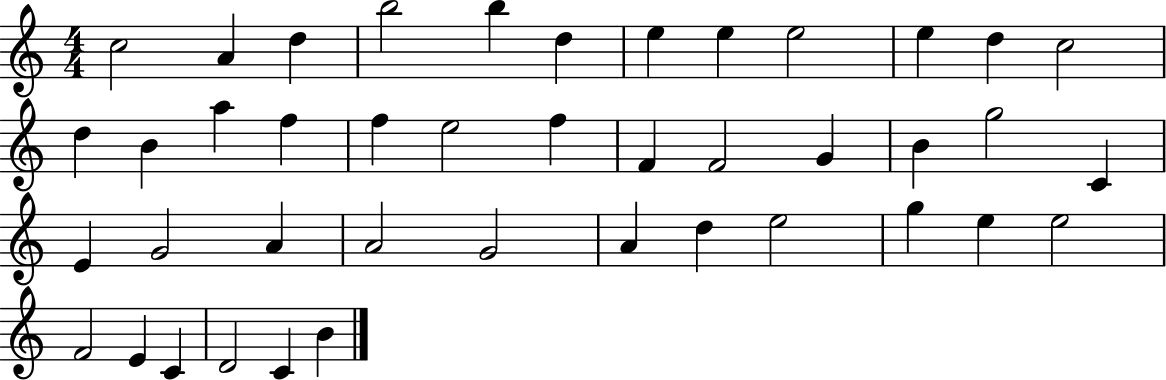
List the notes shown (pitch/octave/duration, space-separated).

C5/h A4/q D5/q B5/h B5/q D5/q E5/q E5/q E5/h E5/q D5/q C5/h D5/q B4/q A5/q F5/q F5/q E5/h F5/q F4/q F4/h G4/q B4/q G5/h C4/q E4/q G4/h A4/q A4/h G4/h A4/q D5/q E5/h G5/q E5/q E5/h F4/h E4/q C4/q D4/h C4/q B4/q